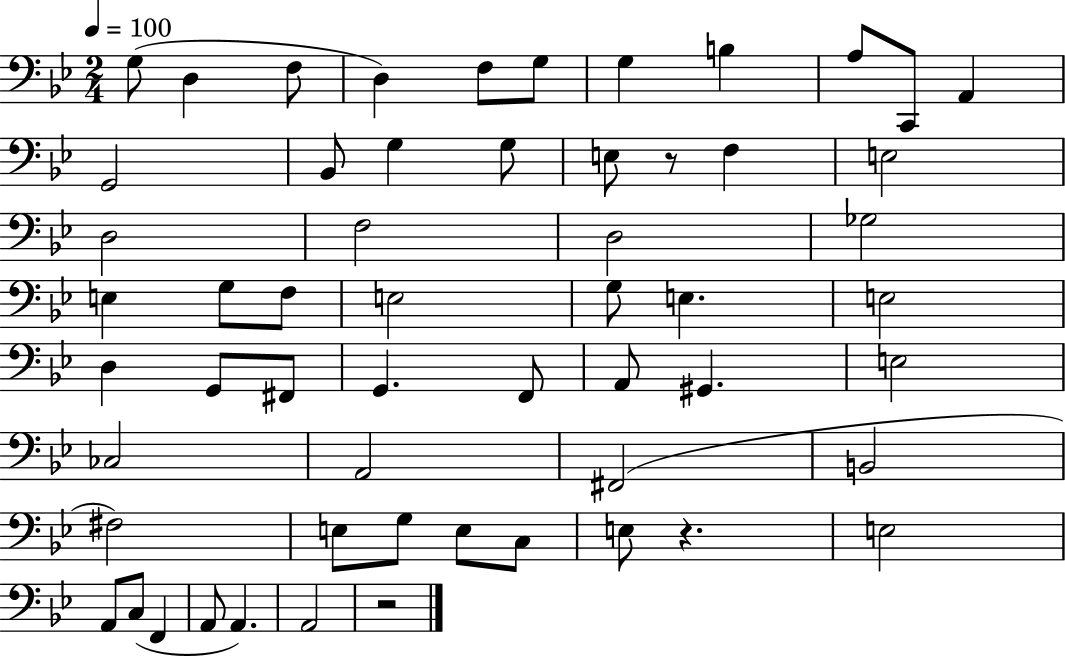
G3/e D3/q F3/e D3/q F3/e G3/e G3/q B3/q A3/e C2/e A2/q G2/h Bb2/e G3/q G3/e E3/e R/e F3/q E3/h D3/h F3/h D3/h Gb3/h E3/q G3/e F3/e E3/h G3/e E3/q. E3/h D3/q G2/e F#2/e G2/q. F2/e A2/e G#2/q. E3/h Cb3/h A2/h F#2/h B2/h F#3/h E3/e G3/e E3/e C3/e E3/e R/q. E3/h A2/e C3/e F2/q A2/e A2/q. A2/h R/h